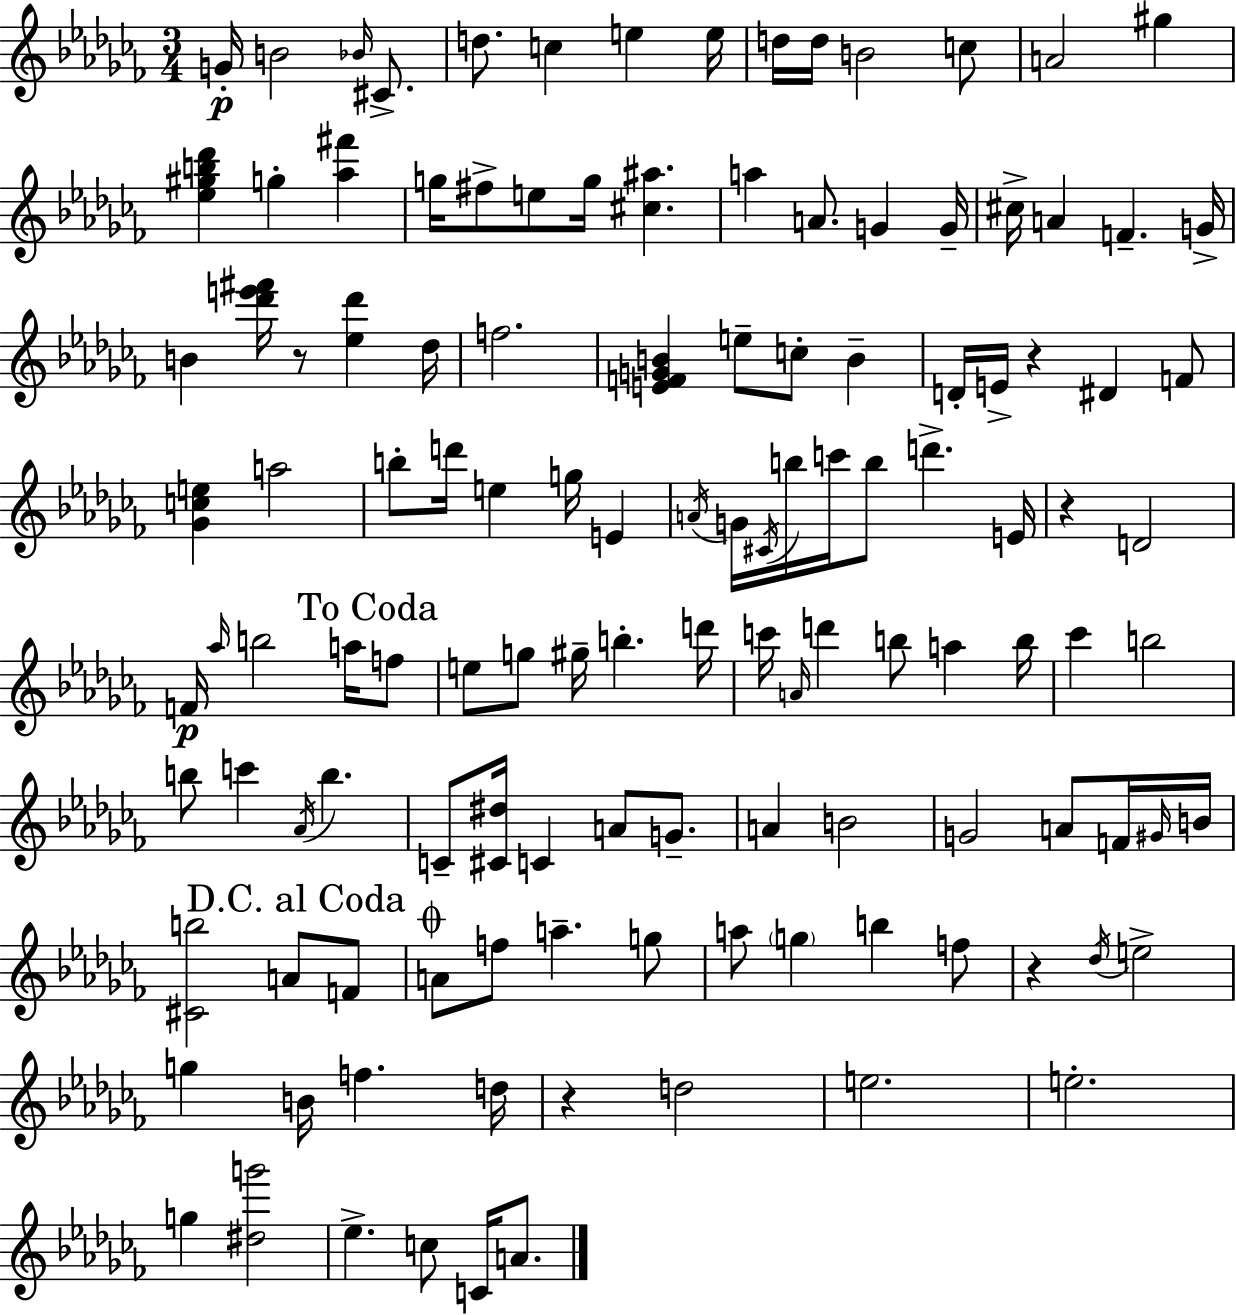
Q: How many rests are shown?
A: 5